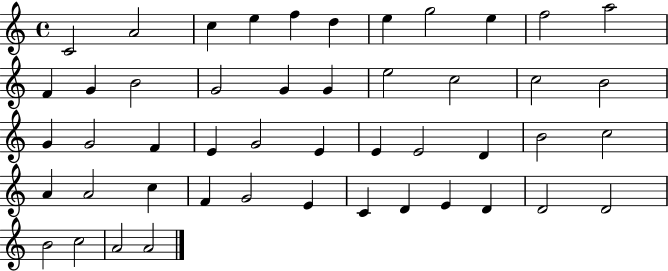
C4/h A4/h C5/q E5/q F5/q D5/q E5/q G5/h E5/q F5/h A5/h F4/q G4/q B4/h G4/h G4/q G4/q E5/h C5/h C5/h B4/h G4/q G4/h F4/q E4/q G4/h E4/q E4/q E4/h D4/q B4/h C5/h A4/q A4/h C5/q F4/q G4/h E4/q C4/q D4/q E4/q D4/q D4/h D4/h B4/h C5/h A4/h A4/h